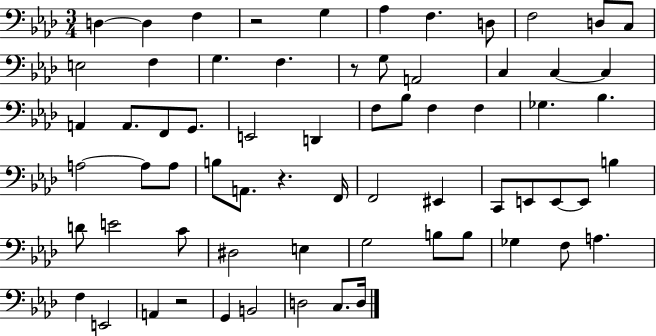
X:1
T:
M:3/4
L:1/8
K:Ab clef=bass
=D,2- =D,2 F,2 | z4 G,2 | A,2 F,3 =D, | F,4 =D, C, |
=E,4 F,2 | G,3 F,3 | z G, =A,,4 | C,2 C,2- C,2 |
=A,,2 =A,,3/2 F,, G,,3/2 | =E,,4 =D,,2 | F, B, F,2 F,2 | _G,3 B,3 |
=A,4- =A, =A, | =B, =A,,3/2 z3 F,,/2 | F,,4 ^E,,2 | C,, =E,, =E,,- =E,, =B,2 |
=D =E4 C | ^D,4 =E,2 | G,4 =B, =B, | _G,2 F, =A,3 |
F,2 =E,,4 | =A,,2 z4 | G,,2 =B,,4 | =D,4 C,3/2 =D,/2 |]